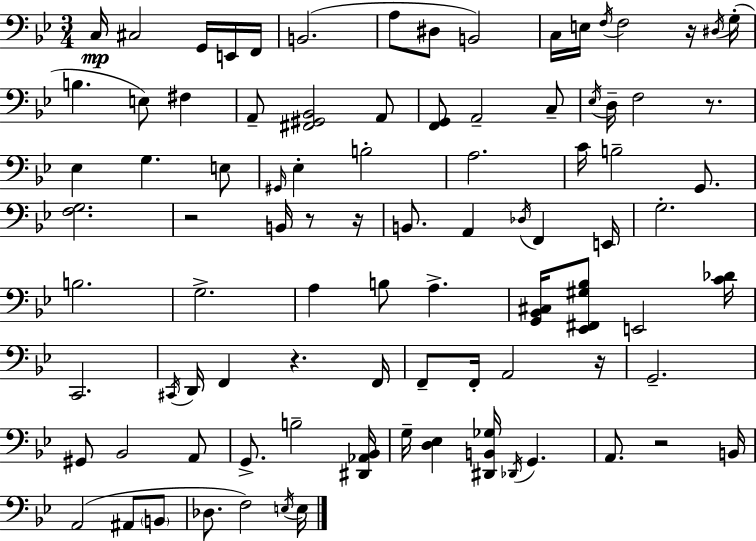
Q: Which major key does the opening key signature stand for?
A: Bb major